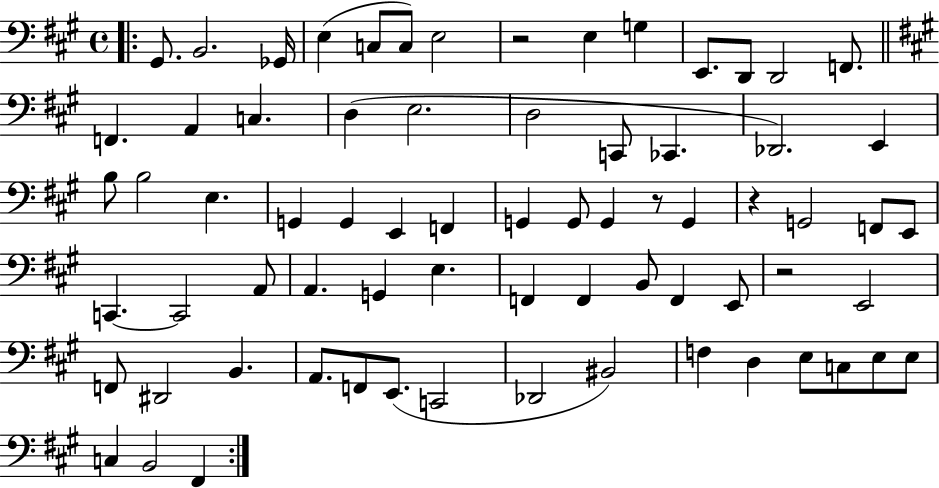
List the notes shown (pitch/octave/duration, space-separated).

G#2/e. B2/h. Gb2/s E3/q C3/e C3/e E3/h R/h E3/q G3/q E2/e. D2/e D2/h F2/e. F2/q. A2/q C3/q. D3/q E3/h. D3/h C2/e Cb2/q. Db2/h. E2/q B3/e B3/h E3/q. G2/q G2/q E2/q F2/q G2/q G2/e G2/q R/e G2/q R/q G2/h F2/e E2/e C2/q. C2/h A2/e A2/q. G2/q E3/q. F2/q F2/q B2/e F2/q E2/e R/h E2/h F2/e D#2/h B2/q. A2/e. F2/e E2/e. C2/h Db2/h B#2/h F3/q D3/q E3/e C3/e E3/e E3/e C3/q B2/h F#2/q